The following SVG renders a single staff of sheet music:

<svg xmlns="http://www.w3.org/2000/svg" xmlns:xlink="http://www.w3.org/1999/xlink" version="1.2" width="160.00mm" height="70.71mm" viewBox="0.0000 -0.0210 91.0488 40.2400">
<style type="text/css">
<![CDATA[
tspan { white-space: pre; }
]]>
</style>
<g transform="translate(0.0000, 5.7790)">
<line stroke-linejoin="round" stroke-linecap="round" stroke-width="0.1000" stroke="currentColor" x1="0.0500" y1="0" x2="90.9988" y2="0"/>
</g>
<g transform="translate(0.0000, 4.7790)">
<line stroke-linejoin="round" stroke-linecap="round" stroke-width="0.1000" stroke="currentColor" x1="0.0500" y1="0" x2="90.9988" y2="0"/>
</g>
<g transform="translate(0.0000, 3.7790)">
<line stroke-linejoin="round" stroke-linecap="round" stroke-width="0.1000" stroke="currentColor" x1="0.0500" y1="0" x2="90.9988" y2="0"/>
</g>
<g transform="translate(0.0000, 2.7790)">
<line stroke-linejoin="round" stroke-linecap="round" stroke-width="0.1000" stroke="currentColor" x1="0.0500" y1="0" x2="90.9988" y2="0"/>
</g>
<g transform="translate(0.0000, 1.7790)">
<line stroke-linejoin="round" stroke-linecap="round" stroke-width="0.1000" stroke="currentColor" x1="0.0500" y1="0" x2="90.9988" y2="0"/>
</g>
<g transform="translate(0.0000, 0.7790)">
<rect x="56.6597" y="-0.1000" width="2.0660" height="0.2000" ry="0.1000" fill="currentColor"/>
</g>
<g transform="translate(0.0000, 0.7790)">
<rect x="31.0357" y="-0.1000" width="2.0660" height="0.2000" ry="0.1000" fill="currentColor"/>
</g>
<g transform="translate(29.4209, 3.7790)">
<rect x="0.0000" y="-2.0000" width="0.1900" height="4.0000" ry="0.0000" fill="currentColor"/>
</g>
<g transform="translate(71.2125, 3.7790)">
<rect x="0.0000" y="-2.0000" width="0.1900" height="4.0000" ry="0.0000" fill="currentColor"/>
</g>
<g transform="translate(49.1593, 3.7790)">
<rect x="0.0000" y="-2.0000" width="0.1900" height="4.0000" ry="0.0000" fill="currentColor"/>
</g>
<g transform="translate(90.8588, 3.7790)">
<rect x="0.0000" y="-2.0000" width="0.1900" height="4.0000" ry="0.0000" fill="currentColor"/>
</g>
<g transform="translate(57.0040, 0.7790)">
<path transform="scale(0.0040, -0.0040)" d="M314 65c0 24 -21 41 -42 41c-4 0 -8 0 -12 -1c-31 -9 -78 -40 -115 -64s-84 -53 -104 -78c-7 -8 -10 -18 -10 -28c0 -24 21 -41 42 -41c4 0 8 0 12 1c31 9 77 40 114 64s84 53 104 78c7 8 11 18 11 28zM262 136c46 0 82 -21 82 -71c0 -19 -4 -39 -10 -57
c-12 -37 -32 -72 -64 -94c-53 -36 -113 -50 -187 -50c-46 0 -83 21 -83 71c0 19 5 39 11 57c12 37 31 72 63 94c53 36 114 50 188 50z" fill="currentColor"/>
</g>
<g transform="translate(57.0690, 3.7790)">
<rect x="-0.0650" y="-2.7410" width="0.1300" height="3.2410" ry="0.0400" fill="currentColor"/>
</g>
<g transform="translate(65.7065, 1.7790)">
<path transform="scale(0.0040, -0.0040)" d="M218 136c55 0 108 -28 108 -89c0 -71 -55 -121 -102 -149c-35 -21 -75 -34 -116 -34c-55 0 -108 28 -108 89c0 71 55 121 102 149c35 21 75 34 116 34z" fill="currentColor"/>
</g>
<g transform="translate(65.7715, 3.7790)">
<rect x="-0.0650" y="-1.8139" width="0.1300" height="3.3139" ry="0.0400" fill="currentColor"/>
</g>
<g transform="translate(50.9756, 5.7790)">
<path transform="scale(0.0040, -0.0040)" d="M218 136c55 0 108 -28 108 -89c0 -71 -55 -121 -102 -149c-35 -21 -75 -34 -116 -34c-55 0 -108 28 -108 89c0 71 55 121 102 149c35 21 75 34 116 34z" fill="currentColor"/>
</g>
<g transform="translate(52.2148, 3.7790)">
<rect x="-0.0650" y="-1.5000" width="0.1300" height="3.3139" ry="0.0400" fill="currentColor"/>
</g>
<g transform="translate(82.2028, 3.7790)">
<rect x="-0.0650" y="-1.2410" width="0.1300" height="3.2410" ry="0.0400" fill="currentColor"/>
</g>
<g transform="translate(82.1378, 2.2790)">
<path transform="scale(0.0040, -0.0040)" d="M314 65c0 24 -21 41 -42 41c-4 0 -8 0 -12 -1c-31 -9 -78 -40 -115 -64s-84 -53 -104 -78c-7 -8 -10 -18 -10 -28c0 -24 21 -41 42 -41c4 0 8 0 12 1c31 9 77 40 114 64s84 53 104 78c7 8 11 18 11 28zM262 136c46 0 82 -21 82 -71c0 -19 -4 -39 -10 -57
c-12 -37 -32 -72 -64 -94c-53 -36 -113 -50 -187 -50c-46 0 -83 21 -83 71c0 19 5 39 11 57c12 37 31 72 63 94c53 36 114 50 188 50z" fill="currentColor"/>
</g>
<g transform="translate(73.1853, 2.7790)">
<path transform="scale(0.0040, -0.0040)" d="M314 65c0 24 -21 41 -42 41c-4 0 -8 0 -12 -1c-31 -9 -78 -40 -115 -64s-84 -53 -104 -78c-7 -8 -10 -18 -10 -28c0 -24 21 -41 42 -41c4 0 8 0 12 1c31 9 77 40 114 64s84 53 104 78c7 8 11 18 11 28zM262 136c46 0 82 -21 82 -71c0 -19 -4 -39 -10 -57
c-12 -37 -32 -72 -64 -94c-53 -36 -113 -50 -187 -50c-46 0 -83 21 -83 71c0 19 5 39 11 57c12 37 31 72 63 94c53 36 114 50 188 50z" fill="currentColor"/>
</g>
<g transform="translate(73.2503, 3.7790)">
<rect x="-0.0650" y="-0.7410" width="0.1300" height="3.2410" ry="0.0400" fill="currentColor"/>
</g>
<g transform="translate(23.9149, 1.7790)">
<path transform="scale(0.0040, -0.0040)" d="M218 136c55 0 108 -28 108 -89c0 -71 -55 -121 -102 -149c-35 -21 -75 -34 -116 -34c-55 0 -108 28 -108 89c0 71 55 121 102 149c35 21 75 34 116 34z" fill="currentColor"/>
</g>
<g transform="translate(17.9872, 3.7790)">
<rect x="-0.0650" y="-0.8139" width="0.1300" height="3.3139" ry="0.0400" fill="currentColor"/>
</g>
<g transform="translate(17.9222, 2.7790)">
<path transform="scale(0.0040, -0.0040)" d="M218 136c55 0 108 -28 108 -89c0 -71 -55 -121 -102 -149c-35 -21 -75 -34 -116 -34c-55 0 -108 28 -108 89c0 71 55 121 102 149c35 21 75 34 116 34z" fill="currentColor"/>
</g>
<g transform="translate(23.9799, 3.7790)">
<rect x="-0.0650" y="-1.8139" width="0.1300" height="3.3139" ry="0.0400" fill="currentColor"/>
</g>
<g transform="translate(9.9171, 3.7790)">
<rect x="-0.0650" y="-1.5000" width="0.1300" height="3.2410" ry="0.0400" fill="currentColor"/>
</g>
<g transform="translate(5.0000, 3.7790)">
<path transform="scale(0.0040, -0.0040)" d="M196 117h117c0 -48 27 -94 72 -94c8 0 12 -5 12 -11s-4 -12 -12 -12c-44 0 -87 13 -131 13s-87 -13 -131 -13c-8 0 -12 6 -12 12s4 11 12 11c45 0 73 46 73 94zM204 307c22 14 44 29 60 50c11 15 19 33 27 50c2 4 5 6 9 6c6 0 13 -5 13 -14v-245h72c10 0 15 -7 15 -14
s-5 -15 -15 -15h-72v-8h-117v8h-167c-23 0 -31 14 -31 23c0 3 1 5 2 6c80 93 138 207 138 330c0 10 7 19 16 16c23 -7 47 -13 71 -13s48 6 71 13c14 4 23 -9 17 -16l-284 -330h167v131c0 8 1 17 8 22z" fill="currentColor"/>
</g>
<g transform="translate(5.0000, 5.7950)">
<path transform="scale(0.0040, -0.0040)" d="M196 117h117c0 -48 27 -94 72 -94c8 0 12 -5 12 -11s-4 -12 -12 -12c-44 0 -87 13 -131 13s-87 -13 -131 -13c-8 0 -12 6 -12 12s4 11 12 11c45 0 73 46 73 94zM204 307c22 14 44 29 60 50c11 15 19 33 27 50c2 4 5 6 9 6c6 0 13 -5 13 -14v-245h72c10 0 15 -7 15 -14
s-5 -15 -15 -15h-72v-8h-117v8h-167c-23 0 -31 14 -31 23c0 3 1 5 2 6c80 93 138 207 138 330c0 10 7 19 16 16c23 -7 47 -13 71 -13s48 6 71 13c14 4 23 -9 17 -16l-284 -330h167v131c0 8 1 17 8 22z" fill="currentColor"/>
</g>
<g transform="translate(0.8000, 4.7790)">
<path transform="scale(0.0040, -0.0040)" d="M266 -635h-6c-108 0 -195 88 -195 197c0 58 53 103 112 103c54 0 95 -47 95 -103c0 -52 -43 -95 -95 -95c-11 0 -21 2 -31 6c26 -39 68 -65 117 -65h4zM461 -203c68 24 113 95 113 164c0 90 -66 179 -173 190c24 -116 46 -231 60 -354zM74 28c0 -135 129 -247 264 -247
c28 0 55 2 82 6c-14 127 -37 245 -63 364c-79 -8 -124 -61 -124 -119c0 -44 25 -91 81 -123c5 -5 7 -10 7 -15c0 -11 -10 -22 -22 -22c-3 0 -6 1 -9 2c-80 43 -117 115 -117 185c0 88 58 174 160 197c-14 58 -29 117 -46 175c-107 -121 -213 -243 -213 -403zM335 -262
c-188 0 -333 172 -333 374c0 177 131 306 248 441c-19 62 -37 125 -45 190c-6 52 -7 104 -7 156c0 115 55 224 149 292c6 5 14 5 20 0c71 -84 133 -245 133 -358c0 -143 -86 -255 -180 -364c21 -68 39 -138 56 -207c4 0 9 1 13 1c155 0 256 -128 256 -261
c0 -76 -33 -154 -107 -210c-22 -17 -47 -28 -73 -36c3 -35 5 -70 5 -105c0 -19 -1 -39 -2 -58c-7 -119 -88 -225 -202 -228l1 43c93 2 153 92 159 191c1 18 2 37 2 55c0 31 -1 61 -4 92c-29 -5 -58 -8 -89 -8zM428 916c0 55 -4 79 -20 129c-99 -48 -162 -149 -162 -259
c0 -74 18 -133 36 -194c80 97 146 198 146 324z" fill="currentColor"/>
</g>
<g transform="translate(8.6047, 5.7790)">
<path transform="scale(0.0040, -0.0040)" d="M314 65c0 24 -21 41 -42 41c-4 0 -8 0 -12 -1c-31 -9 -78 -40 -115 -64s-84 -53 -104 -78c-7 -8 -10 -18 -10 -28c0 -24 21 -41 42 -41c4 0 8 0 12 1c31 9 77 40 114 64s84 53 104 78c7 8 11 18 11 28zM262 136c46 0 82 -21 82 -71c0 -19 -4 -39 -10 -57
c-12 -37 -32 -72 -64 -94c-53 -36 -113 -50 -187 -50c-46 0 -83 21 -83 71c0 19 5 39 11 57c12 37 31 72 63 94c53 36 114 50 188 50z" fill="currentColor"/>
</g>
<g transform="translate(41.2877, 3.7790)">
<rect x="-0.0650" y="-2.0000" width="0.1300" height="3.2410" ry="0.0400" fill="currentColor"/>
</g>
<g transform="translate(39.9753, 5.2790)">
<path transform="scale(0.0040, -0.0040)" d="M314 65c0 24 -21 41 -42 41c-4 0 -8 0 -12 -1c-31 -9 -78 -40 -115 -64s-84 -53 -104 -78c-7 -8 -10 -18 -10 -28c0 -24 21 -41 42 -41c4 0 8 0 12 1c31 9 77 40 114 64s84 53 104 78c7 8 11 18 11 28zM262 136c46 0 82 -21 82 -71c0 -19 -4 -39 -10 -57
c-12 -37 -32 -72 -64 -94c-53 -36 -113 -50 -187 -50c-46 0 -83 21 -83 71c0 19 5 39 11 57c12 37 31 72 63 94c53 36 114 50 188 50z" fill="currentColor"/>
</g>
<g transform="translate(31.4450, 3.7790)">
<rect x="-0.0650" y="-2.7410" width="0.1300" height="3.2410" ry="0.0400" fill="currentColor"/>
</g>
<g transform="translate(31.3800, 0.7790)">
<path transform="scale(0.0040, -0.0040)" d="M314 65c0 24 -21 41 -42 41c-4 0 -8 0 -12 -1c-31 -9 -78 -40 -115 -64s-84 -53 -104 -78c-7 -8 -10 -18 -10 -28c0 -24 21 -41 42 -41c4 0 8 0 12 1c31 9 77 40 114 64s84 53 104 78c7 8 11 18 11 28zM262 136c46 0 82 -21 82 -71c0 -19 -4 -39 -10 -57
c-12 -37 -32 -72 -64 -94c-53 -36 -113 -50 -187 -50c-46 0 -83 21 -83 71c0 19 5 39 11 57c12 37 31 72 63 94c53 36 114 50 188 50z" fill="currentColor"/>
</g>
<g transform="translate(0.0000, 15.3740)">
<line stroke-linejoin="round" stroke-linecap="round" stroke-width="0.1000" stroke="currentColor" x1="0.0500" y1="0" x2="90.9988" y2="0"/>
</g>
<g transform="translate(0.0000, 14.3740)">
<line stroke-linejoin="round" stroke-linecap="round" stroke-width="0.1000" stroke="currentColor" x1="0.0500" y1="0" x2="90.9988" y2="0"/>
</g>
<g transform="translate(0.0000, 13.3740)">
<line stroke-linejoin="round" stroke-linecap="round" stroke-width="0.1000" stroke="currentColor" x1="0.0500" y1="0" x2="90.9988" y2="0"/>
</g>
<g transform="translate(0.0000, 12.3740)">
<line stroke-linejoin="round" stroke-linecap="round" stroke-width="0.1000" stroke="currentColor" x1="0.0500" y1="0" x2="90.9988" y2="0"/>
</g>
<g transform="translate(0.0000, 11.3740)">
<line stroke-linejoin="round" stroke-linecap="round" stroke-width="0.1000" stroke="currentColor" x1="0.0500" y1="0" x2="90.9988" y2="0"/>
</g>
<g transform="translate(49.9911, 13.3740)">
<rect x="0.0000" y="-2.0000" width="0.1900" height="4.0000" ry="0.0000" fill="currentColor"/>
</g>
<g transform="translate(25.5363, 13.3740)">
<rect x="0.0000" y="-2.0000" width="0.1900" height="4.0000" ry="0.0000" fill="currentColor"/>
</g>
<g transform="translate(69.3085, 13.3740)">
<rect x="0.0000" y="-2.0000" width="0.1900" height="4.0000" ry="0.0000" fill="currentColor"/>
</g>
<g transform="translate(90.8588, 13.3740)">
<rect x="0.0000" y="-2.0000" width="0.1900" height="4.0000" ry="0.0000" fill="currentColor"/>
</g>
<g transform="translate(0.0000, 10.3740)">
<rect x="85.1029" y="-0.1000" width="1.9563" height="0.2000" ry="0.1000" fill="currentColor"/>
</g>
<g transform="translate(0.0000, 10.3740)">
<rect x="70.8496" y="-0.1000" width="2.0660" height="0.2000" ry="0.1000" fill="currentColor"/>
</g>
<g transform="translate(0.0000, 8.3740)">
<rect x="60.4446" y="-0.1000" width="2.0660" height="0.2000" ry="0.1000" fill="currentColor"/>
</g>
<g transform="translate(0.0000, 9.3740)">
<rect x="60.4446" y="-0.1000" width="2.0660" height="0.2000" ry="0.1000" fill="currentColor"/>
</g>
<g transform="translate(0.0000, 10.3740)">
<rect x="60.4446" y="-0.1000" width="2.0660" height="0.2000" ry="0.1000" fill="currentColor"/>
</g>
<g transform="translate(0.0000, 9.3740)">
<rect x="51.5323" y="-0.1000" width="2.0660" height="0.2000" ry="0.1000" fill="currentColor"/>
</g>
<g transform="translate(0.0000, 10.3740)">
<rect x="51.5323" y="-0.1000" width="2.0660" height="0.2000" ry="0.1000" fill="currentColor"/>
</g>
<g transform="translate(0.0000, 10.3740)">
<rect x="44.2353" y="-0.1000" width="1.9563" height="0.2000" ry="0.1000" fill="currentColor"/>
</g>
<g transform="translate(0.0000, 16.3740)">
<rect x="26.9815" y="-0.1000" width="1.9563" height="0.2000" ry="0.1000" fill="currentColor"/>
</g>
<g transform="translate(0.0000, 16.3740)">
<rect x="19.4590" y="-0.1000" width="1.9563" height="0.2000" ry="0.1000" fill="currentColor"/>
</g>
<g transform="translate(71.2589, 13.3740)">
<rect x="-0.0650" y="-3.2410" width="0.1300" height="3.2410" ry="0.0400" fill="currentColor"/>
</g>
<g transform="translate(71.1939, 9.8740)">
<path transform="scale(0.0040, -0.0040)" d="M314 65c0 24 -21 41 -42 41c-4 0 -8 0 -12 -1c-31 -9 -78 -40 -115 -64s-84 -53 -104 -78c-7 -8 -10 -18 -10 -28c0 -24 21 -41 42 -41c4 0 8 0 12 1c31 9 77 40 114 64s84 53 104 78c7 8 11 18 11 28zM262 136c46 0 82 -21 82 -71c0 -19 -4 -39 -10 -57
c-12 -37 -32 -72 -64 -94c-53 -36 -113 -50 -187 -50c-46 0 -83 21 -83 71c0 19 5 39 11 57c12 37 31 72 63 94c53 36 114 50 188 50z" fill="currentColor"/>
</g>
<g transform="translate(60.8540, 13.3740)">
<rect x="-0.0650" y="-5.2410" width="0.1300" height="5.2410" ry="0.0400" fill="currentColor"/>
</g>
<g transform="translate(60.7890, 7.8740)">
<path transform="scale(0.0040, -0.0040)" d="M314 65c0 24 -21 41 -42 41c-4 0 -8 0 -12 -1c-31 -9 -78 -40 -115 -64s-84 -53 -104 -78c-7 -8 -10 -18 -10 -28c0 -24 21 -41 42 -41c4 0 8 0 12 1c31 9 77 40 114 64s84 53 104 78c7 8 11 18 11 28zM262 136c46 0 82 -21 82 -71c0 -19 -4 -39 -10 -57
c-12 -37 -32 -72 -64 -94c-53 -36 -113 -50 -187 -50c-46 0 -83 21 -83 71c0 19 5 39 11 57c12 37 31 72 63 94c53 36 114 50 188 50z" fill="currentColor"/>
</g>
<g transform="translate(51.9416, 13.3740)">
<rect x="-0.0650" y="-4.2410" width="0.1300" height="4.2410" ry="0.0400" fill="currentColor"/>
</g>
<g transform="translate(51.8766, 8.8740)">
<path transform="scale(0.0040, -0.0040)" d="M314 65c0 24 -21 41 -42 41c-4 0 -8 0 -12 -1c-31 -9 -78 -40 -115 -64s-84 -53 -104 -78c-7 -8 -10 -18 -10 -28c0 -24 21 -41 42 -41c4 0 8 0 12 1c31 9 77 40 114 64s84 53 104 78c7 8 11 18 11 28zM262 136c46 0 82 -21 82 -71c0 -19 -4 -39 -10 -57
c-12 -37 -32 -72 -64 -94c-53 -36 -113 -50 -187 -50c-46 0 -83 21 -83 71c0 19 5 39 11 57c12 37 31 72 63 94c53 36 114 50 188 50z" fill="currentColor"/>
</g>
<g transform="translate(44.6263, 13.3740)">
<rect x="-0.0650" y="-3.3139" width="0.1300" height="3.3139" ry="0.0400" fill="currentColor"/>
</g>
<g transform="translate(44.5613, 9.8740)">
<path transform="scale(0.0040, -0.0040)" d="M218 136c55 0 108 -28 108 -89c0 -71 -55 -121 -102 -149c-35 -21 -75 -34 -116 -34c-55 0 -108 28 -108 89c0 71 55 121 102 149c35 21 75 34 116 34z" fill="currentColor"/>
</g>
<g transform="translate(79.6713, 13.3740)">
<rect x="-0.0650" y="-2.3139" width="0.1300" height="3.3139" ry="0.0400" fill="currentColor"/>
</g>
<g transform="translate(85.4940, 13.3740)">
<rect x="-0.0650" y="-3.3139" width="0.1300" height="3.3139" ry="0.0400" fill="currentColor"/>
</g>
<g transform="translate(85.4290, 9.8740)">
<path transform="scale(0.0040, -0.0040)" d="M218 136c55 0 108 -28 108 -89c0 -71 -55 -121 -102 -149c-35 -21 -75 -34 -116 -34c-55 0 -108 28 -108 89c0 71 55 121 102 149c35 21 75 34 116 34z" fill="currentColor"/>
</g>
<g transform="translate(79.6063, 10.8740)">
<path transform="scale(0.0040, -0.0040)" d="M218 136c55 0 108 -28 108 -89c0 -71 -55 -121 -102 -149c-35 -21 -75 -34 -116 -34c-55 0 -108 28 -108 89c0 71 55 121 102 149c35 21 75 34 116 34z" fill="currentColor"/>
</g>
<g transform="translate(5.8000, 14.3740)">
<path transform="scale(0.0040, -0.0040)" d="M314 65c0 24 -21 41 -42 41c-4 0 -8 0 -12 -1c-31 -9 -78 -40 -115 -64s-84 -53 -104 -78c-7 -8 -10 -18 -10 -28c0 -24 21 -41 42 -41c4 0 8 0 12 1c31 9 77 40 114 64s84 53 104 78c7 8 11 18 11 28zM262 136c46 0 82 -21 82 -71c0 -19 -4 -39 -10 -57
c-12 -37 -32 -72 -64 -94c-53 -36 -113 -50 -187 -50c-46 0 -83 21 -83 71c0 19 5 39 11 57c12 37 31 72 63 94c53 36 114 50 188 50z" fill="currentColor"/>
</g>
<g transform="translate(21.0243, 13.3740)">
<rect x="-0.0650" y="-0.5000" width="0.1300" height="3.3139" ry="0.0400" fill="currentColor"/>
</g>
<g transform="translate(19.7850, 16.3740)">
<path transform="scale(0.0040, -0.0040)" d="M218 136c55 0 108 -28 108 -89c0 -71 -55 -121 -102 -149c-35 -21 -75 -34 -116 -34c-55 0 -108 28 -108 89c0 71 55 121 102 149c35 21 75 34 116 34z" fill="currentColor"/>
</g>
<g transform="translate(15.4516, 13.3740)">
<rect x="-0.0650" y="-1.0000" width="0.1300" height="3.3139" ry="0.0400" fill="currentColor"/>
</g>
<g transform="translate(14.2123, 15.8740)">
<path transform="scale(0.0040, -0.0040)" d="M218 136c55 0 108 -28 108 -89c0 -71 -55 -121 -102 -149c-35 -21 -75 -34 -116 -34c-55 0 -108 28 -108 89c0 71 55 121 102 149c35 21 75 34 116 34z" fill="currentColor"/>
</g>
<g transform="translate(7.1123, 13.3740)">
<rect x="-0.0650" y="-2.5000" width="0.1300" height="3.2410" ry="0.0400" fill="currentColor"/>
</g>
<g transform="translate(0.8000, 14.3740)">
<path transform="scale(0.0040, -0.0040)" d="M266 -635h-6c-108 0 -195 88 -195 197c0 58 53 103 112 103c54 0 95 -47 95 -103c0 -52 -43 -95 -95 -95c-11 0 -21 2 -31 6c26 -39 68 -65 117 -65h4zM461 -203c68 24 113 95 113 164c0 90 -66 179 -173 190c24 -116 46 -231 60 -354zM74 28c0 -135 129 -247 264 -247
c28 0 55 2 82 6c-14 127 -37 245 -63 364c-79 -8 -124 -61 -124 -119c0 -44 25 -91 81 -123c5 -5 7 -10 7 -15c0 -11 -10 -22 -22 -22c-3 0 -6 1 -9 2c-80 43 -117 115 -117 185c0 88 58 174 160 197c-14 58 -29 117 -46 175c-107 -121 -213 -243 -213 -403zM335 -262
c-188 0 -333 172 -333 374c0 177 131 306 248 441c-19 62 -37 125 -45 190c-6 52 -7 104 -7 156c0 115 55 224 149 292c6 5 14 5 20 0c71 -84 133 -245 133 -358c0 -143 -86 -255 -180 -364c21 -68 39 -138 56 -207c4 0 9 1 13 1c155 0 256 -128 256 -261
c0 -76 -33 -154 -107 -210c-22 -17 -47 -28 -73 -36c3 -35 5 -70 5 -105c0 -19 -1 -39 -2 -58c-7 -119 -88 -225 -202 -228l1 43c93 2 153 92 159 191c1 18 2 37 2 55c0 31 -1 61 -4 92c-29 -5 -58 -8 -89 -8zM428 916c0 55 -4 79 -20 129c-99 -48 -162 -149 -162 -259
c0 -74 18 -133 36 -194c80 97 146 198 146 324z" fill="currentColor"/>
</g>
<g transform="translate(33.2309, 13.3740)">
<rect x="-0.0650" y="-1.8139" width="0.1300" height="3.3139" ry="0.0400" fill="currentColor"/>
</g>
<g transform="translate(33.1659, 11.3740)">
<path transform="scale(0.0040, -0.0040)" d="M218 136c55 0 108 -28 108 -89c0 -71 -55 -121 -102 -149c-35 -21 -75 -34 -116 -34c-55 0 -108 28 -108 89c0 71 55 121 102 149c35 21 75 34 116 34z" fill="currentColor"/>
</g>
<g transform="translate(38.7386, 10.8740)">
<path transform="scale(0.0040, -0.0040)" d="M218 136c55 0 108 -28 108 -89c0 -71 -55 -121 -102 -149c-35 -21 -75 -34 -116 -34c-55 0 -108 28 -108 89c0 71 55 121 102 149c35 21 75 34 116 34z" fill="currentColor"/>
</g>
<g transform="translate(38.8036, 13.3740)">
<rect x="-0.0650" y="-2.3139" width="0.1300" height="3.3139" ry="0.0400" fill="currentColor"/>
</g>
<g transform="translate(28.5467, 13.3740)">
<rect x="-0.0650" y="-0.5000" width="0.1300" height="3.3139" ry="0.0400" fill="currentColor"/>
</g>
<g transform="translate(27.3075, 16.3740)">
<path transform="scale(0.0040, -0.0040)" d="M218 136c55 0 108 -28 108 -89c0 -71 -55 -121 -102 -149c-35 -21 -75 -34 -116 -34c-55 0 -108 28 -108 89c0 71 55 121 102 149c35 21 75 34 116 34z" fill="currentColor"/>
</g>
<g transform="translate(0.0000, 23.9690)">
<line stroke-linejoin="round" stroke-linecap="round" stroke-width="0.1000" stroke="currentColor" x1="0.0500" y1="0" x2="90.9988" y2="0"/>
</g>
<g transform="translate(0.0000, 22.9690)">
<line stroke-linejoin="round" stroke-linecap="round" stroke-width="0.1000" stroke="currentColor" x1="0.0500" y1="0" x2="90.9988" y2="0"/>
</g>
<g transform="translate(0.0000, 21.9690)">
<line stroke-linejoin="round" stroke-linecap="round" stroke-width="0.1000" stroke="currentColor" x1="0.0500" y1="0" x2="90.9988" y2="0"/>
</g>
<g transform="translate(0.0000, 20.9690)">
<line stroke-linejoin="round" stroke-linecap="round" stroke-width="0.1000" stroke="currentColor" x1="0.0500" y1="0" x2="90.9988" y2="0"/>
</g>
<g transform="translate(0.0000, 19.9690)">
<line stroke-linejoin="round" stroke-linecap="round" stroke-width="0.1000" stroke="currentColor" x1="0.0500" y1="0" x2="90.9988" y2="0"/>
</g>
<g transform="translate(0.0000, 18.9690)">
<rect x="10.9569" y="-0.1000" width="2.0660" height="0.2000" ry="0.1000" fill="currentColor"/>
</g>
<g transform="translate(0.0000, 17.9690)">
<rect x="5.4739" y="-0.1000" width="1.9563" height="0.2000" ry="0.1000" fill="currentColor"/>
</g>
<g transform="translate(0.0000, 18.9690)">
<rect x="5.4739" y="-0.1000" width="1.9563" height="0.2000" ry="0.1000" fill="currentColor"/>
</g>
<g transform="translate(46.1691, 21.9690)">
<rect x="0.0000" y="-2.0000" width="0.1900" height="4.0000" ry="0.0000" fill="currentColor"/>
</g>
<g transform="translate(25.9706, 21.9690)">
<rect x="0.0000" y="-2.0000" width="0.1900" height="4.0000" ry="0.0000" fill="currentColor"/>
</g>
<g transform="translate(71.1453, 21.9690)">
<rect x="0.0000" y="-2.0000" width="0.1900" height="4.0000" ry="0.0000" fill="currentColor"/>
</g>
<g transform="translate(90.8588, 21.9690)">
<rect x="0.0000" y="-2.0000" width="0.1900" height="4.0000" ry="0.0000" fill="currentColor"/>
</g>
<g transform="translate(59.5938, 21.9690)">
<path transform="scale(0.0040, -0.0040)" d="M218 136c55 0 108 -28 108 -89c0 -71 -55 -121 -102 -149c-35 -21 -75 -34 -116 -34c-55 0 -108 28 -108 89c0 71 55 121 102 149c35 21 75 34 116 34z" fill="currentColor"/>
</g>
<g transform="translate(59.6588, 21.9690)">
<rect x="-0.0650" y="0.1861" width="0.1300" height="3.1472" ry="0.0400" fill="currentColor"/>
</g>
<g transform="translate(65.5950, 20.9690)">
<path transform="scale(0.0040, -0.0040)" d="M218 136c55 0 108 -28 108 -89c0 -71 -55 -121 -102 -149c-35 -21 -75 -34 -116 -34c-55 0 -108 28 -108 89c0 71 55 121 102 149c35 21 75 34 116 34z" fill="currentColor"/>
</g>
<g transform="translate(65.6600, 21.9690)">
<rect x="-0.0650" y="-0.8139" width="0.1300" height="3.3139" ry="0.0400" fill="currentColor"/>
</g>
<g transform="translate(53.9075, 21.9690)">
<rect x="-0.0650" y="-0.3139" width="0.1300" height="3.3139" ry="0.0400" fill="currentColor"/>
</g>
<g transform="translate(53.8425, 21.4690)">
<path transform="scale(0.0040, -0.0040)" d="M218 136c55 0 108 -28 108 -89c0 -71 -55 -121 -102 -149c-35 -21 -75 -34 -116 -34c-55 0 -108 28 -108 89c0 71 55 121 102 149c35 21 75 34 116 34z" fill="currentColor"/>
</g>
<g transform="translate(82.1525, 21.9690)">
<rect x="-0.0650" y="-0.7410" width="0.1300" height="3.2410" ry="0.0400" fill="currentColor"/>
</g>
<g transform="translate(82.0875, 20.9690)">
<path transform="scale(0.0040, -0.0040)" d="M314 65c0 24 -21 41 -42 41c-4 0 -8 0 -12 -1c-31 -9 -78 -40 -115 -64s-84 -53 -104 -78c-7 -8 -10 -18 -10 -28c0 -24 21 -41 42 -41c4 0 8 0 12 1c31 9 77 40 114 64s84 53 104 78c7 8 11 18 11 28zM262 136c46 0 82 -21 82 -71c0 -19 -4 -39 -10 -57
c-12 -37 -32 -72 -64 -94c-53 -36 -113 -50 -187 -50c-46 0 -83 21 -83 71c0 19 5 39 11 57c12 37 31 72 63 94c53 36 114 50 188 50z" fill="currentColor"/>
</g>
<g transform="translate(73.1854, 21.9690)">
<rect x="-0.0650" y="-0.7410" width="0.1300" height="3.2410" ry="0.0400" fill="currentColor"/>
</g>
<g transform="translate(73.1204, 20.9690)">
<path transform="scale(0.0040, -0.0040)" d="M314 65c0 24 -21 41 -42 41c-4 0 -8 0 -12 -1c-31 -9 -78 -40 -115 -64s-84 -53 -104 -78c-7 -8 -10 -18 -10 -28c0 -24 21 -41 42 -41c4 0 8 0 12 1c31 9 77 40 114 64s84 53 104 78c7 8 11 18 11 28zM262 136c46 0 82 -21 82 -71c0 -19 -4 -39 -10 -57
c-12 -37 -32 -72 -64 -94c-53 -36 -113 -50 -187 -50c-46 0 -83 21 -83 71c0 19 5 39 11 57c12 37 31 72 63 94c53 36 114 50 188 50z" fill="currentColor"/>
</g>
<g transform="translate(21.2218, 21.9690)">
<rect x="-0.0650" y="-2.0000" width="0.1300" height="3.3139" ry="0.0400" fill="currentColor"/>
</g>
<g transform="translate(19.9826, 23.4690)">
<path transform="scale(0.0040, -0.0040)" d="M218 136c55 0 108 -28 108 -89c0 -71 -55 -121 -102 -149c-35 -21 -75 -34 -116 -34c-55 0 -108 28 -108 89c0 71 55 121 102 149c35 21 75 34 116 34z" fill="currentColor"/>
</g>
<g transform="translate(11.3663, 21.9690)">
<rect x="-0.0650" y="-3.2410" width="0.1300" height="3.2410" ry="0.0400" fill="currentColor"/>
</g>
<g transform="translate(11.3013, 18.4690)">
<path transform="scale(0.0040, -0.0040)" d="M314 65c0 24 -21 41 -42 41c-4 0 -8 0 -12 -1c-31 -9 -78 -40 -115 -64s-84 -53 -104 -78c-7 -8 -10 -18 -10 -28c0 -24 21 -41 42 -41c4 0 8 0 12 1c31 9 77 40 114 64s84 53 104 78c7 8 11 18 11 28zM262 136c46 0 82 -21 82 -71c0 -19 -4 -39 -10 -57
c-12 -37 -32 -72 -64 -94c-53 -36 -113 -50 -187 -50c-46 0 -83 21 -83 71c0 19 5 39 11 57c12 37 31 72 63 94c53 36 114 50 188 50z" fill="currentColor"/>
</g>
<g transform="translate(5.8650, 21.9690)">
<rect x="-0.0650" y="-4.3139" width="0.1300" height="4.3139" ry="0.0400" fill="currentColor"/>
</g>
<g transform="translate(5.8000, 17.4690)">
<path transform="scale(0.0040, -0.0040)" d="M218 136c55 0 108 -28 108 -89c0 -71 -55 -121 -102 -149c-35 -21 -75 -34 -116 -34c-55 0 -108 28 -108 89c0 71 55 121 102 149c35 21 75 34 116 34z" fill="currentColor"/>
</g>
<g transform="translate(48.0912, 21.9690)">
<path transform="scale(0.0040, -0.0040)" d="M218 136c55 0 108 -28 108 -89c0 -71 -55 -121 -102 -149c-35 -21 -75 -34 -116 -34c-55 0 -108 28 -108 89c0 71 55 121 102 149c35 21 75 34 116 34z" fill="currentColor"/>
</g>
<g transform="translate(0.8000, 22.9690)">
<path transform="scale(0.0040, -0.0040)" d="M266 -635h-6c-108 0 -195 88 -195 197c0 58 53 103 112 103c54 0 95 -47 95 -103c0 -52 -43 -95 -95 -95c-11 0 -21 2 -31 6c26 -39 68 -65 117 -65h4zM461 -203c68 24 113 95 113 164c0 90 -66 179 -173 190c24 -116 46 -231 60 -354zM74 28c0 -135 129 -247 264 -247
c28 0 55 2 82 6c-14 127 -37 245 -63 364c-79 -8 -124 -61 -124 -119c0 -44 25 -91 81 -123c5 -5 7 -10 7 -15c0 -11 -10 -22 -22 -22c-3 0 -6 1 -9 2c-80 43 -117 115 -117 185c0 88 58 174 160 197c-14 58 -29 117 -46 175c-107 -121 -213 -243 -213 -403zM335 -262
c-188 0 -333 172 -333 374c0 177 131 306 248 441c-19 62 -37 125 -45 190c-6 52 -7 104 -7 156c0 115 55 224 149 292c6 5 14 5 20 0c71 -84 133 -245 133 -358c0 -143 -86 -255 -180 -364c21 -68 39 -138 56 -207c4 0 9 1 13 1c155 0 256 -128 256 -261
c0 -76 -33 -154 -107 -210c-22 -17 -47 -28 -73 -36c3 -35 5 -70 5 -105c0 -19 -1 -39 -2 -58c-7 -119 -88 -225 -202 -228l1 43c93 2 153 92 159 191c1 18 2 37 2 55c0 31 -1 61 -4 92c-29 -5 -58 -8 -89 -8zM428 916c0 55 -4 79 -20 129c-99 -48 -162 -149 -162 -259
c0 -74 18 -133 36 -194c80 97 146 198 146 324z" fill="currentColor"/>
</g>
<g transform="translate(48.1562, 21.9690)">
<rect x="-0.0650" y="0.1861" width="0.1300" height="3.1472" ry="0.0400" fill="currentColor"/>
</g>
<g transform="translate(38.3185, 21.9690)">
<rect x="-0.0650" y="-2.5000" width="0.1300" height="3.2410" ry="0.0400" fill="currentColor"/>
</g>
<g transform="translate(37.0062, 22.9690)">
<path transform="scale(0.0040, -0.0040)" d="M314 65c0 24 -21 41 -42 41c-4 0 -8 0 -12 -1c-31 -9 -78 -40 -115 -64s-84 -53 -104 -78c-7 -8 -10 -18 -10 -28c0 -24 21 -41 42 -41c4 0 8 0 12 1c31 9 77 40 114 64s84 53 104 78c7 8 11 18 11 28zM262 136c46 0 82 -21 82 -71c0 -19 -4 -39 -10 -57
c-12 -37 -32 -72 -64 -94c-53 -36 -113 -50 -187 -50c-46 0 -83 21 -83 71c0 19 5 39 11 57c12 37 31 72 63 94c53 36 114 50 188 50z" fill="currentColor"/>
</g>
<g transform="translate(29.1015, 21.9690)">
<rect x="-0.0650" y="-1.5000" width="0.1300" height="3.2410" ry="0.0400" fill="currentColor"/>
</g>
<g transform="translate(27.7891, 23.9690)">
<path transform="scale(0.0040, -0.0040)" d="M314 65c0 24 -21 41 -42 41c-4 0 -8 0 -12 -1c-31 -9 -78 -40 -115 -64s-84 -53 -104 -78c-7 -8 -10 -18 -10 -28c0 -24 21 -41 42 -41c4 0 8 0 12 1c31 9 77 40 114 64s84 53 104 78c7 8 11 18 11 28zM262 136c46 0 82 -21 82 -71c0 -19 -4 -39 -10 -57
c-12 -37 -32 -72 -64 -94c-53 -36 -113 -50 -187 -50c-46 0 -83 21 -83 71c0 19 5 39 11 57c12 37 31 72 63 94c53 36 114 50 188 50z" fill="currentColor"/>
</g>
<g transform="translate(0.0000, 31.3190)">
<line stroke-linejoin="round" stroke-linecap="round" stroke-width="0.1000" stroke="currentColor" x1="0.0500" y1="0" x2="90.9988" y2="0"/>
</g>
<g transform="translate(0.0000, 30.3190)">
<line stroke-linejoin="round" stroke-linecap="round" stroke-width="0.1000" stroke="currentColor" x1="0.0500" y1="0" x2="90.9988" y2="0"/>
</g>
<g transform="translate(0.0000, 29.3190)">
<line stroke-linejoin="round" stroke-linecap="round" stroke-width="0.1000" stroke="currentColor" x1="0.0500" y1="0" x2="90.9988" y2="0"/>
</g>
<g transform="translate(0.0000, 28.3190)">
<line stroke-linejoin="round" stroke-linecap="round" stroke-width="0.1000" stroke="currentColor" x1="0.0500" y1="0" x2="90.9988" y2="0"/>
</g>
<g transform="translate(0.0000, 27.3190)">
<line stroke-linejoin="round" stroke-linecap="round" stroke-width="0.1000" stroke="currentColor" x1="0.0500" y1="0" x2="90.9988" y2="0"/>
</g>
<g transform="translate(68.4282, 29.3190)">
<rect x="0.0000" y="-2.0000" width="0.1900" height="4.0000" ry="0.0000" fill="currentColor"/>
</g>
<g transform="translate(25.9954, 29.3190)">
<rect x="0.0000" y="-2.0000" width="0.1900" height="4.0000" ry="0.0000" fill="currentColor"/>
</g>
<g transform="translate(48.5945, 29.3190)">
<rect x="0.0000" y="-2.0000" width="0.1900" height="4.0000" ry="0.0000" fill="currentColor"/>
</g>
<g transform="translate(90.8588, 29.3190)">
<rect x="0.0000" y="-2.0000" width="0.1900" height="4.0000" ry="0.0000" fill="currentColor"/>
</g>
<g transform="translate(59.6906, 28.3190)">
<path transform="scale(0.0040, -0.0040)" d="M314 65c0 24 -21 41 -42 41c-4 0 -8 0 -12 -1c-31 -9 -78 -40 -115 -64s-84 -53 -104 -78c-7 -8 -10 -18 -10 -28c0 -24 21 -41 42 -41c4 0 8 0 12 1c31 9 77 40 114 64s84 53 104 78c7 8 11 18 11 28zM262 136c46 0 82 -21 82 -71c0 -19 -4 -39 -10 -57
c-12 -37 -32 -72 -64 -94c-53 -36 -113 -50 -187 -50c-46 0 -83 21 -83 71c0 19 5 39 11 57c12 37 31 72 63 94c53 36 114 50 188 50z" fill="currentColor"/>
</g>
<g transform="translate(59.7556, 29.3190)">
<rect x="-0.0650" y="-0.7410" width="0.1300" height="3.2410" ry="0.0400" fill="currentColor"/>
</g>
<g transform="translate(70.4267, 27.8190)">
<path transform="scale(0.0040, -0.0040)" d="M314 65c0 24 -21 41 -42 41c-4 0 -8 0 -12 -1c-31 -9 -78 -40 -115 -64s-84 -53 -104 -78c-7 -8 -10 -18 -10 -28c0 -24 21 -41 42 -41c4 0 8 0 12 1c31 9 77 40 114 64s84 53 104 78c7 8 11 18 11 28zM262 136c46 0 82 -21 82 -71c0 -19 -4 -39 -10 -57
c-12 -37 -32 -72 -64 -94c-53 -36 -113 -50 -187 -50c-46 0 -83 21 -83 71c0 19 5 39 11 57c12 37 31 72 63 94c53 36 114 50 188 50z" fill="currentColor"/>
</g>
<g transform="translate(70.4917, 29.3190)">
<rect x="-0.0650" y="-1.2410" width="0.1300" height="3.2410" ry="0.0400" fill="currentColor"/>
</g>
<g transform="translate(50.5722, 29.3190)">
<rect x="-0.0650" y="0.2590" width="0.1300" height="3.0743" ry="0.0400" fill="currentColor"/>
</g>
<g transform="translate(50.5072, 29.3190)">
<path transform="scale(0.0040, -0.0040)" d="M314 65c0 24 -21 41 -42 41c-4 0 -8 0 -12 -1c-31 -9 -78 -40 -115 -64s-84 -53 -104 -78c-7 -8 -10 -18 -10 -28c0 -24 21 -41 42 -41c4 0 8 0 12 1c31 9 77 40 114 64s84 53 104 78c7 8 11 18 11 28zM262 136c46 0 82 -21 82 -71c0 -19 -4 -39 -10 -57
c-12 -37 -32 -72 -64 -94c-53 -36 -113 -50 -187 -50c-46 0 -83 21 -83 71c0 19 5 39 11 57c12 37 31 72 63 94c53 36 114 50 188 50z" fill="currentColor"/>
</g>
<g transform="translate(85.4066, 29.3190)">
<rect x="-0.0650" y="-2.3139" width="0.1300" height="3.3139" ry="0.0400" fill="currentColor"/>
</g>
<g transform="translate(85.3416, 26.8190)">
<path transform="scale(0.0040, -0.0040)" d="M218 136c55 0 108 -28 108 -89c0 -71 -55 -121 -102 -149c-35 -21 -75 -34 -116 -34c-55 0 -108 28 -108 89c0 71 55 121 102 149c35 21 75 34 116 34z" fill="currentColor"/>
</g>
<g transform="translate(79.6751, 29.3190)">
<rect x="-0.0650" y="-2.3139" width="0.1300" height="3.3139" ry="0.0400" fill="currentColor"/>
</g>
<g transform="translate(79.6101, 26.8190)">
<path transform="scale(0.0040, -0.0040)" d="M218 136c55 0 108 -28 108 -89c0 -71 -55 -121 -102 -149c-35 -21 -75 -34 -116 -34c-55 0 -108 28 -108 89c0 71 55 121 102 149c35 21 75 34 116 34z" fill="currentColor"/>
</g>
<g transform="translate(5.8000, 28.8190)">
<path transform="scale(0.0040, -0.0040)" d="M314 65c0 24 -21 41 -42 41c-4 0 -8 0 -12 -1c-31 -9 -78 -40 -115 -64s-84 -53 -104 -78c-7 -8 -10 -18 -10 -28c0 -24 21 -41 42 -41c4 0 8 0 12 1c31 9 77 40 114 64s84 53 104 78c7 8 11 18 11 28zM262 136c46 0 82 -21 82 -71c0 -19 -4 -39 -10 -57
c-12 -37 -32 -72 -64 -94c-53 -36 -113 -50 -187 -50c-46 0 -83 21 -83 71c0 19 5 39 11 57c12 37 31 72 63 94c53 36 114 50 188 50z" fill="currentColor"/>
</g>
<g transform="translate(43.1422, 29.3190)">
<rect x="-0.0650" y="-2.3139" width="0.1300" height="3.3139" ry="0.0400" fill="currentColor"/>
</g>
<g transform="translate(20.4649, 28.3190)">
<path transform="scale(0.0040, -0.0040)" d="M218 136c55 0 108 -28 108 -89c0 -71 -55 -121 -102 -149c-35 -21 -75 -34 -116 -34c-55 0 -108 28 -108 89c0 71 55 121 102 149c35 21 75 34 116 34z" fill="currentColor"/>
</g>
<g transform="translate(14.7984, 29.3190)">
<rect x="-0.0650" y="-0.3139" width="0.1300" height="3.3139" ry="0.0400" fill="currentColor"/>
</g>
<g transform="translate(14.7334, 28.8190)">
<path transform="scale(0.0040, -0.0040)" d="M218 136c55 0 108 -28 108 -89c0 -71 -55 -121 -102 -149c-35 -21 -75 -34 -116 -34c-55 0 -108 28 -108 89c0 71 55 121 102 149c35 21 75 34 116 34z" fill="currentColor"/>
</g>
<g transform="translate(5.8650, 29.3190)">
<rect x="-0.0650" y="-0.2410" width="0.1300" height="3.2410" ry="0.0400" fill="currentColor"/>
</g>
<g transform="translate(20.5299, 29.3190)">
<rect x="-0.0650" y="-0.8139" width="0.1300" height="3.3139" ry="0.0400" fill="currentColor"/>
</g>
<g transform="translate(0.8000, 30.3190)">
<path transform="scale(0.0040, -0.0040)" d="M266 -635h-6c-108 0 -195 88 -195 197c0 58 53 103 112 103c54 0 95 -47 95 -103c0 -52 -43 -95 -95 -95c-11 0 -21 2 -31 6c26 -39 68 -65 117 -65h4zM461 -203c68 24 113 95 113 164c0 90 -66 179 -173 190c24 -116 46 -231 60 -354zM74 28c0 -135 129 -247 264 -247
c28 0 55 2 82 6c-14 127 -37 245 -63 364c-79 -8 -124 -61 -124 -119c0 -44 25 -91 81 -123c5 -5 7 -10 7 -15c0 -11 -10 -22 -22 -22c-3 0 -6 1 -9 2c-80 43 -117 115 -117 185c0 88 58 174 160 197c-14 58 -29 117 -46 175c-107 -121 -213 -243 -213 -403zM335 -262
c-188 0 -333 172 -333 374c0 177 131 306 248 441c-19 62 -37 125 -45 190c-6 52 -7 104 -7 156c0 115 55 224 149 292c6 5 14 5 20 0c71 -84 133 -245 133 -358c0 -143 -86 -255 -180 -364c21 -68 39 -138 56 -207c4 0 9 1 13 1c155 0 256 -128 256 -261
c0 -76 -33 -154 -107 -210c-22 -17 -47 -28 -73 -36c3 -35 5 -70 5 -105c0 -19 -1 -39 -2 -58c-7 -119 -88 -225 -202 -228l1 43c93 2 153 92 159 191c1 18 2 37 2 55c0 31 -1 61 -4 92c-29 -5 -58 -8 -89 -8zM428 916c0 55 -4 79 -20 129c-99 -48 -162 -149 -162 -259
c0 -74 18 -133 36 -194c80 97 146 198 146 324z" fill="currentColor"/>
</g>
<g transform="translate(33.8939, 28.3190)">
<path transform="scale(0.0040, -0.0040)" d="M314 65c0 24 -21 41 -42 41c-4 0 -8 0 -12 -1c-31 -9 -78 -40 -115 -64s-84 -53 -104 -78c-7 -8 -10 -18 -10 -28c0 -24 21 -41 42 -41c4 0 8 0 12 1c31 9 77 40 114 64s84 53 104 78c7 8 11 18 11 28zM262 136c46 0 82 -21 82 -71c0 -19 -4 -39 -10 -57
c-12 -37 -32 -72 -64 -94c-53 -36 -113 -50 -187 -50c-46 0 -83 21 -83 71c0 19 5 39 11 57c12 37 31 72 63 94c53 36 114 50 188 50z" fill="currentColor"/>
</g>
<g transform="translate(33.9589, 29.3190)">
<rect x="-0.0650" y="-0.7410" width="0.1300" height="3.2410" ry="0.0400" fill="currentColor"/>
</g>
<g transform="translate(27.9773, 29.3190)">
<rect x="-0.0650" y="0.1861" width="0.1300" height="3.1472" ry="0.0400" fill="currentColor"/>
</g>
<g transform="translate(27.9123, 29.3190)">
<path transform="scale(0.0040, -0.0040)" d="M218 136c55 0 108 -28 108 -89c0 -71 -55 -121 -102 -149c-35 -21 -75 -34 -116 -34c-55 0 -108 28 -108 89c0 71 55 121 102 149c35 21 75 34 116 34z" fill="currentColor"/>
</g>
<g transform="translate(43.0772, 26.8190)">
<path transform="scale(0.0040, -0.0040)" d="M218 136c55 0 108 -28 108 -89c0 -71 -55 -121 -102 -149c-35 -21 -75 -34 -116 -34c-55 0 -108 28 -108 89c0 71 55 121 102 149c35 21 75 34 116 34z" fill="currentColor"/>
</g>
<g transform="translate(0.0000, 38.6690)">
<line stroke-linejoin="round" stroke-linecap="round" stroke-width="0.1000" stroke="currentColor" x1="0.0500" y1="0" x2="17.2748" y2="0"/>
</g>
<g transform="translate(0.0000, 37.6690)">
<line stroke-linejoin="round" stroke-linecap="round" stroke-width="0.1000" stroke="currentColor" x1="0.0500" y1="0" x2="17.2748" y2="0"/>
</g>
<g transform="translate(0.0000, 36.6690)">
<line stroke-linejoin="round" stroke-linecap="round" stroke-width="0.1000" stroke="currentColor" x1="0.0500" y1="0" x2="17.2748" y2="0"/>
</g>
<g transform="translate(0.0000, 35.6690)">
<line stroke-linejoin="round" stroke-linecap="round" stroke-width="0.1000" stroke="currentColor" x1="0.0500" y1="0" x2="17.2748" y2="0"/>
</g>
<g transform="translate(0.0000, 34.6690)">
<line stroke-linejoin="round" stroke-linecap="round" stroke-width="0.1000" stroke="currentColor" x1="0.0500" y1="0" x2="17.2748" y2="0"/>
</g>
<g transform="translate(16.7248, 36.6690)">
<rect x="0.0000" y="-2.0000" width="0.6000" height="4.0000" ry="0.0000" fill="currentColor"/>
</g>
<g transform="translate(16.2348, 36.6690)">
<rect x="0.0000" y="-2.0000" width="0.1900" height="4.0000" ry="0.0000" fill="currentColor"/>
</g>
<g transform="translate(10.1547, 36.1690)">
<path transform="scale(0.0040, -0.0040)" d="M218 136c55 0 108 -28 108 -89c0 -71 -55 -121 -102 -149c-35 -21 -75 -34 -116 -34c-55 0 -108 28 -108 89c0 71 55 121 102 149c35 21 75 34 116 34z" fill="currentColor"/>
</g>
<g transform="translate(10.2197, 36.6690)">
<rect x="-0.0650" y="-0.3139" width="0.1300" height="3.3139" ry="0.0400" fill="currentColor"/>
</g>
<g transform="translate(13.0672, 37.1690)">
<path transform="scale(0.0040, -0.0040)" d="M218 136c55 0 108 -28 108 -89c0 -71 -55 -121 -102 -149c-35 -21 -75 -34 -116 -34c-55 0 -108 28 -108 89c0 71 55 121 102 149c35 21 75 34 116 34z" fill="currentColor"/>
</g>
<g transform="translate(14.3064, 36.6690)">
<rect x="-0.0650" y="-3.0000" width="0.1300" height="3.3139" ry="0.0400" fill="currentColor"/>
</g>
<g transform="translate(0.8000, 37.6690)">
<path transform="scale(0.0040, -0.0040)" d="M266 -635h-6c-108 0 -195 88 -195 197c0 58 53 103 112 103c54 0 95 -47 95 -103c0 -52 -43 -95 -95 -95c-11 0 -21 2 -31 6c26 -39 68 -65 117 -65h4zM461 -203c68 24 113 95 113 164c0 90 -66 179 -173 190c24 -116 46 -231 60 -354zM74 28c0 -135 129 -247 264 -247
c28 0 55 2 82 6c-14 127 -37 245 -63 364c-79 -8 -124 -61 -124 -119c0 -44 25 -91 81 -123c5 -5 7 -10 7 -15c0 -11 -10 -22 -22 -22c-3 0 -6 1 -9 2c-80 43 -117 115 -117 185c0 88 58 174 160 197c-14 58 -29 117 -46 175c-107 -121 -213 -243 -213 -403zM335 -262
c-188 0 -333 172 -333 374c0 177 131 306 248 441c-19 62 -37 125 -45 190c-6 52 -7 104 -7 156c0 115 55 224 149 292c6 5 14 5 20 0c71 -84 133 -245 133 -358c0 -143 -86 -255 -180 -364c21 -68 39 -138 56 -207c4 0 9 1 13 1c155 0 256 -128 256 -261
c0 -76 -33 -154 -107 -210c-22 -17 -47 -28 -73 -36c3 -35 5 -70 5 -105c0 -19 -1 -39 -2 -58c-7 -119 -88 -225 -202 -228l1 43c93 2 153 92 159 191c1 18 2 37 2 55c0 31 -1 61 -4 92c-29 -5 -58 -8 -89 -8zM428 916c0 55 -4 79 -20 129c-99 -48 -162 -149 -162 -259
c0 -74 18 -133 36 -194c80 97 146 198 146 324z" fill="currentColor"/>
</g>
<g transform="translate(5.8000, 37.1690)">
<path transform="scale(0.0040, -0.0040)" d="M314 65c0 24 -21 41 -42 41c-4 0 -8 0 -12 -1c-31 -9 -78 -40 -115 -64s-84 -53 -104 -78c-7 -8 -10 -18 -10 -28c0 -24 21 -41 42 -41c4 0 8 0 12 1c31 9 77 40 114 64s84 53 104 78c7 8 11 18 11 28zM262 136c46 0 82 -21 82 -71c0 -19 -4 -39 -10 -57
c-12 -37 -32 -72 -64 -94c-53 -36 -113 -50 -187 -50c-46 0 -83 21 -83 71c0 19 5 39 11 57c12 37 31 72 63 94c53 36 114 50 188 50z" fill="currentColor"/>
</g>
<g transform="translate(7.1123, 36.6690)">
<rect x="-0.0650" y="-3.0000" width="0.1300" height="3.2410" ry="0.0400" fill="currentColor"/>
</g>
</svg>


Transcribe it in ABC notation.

X:1
T:
M:4/4
L:1/8
K:C
E4 d2 f2 | a4 F4 | E2 a4 f2 | d4 e4 |
G4 D2 C2 | C2 f2 g2 b2 | d'4 f'4 | b4 g2 b2 |
d'2 b4 F2 | E4 G4 | B2 c2 B2 d2 | d4 d4 |
c4 c2 d2 | B2 d4 g2 | B4 d4 | e4 g2 g2 |
A4 c2 A2 |]